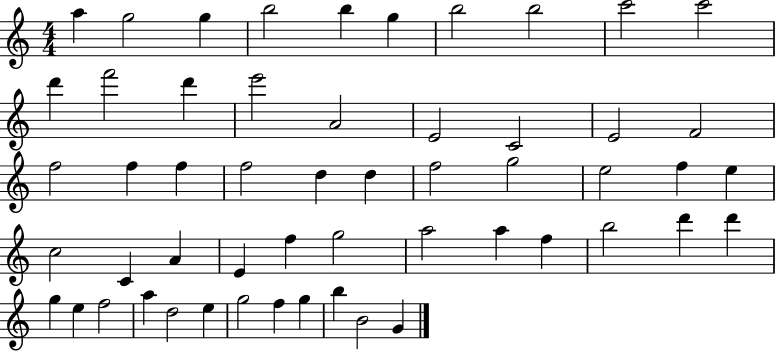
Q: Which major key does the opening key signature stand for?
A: C major